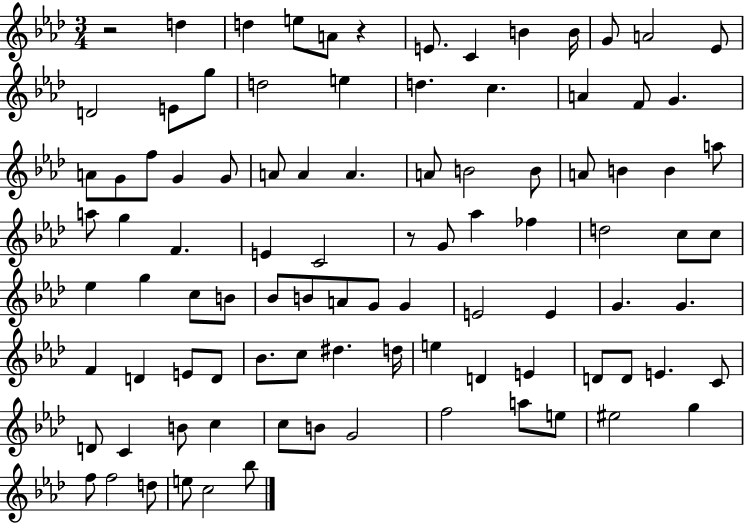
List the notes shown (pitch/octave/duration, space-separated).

R/h D5/q D5/q E5/e A4/e R/q E4/e. C4/q B4/q B4/s G4/e A4/h Eb4/e D4/h E4/e G5/e D5/h E5/q D5/q. C5/q. A4/q F4/e G4/q. A4/e G4/e F5/e G4/q G4/e A4/e A4/q A4/q. A4/e B4/h B4/e A4/e B4/q B4/q A5/e A5/e G5/q F4/q. E4/q C4/h R/e G4/e Ab5/q Fb5/q D5/h C5/e C5/e Eb5/q G5/q C5/e B4/e Bb4/e B4/e A4/e G4/e G4/q E4/h E4/q G4/q. G4/q. F4/q D4/q E4/e D4/e Bb4/e. C5/e D#5/q. D5/s E5/q D4/q E4/q D4/e D4/e E4/q. C4/e D4/e C4/q B4/e C5/q C5/e B4/e G4/h F5/h A5/e E5/e E#5/h G5/q F5/e F5/h D5/e E5/e C5/h Bb5/e